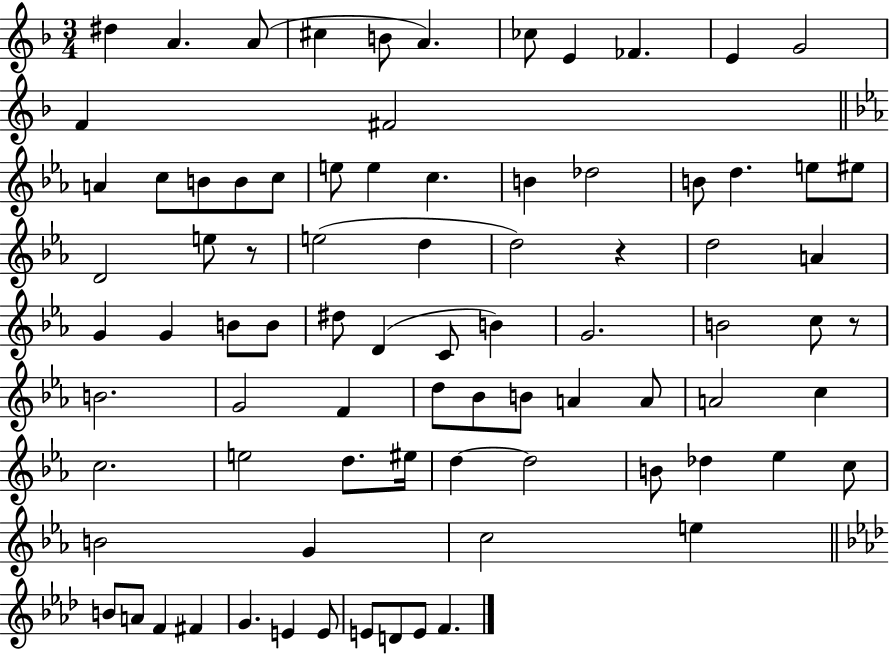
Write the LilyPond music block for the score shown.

{
  \clef treble
  \numericTimeSignature
  \time 3/4
  \key f \major
  dis''4 a'4. a'8( | cis''4 b'8 a'4.) | ces''8 e'4 fes'4. | e'4 g'2 | \break f'4 fis'2 | \bar "||" \break \key ees \major a'4 c''8 b'8 b'8 c''8 | e''8 e''4 c''4. | b'4 des''2 | b'8 d''4. e''8 eis''8 | \break d'2 e''8 r8 | e''2( d''4 | d''2) r4 | d''2 a'4 | \break g'4 g'4 b'8 b'8 | dis''8 d'4( c'8 b'4) | g'2. | b'2 c''8 r8 | \break b'2. | g'2 f'4 | d''8 bes'8 b'8 a'4 a'8 | a'2 c''4 | \break c''2. | e''2 d''8. eis''16 | d''4~ d''2 | b'8 des''4 ees''4 c''8 | \break b'2 g'4 | c''2 e''4 | \bar "||" \break \key aes \major b'8 a'8 f'4 fis'4 | g'4. e'4 e'8 | e'8 d'8 e'8 f'4. | \bar "|."
}